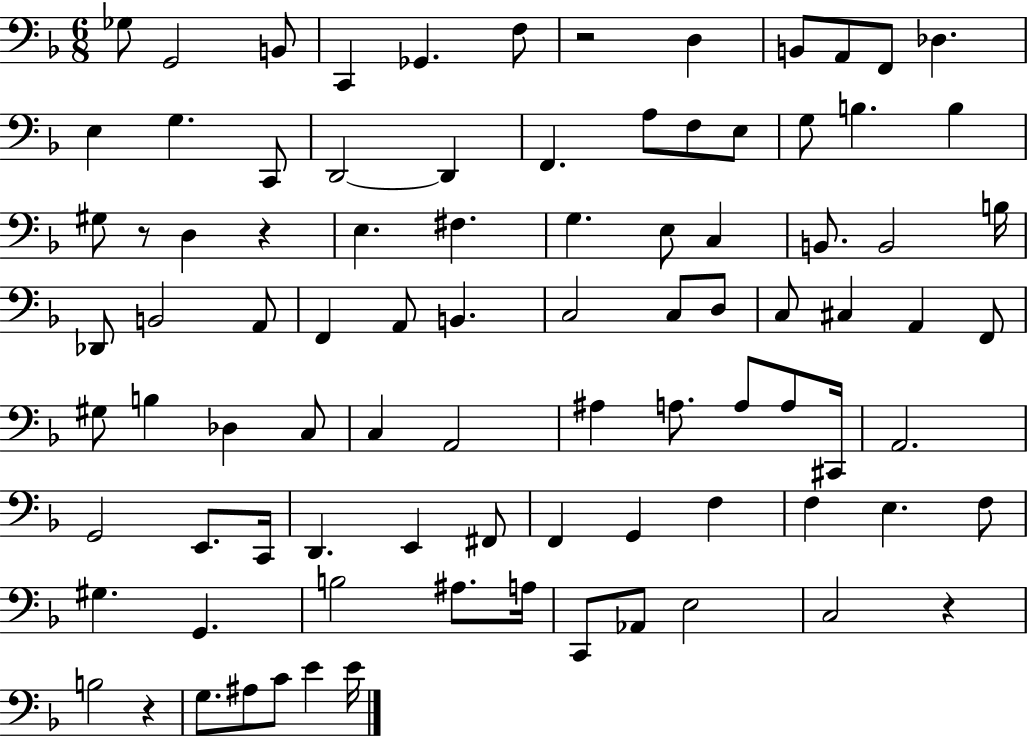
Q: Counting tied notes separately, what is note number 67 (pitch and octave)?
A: F3